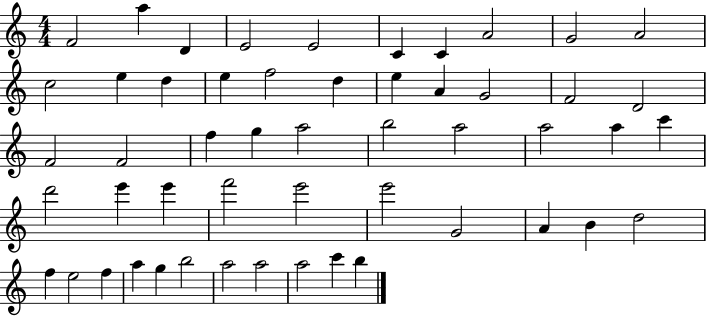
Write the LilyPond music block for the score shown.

{
  \clef treble
  \numericTimeSignature
  \time 4/4
  \key c \major
  f'2 a''4 d'4 | e'2 e'2 | c'4 c'4 a'2 | g'2 a'2 | \break c''2 e''4 d''4 | e''4 f''2 d''4 | e''4 a'4 g'2 | f'2 d'2 | \break f'2 f'2 | f''4 g''4 a''2 | b''2 a''2 | a''2 a''4 c'''4 | \break d'''2 e'''4 e'''4 | f'''2 e'''2 | e'''2 g'2 | a'4 b'4 d''2 | \break f''4 e''2 f''4 | a''4 g''4 b''2 | a''2 a''2 | a''2 c'''4 b''4 | \break \bar "|."
}